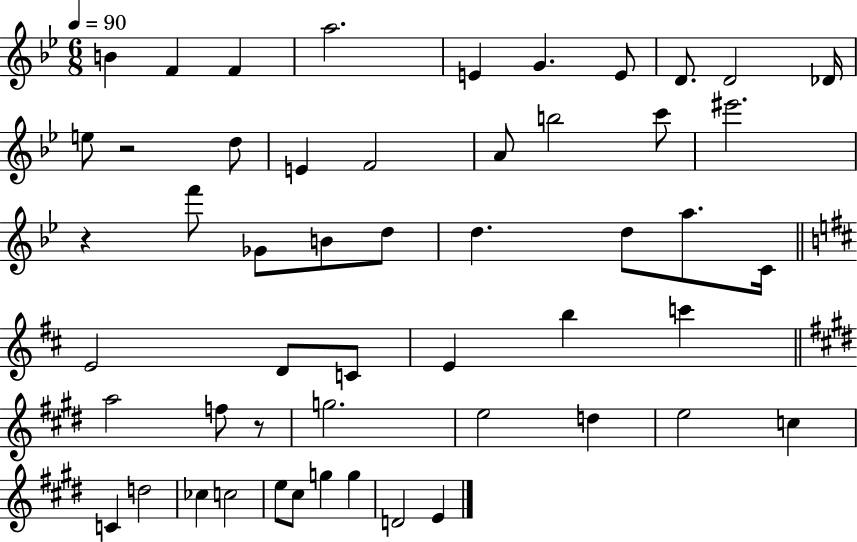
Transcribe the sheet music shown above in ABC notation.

X:1
T:
M:6/8
L:1/8
Q:1/4=90
K:Bb
=B2 F2 F2 | a6 | =E2 G3 =E | D3/2 D4 _D/2 |
=e z4 d | =E2 F4 | A =b4 c' | ^e'6 |
z2 f' _G =B d | d3 d a3/2 C/2 ||
K:D
E4 D =C | E2 b2 =c'2 ||
K:E
a4 =f z | =g6 | e4 =d2 | e4 =c2 |
=C2 =d4 | _c2 =c4 | e c =g2 =g2 | =D4 E2 |]